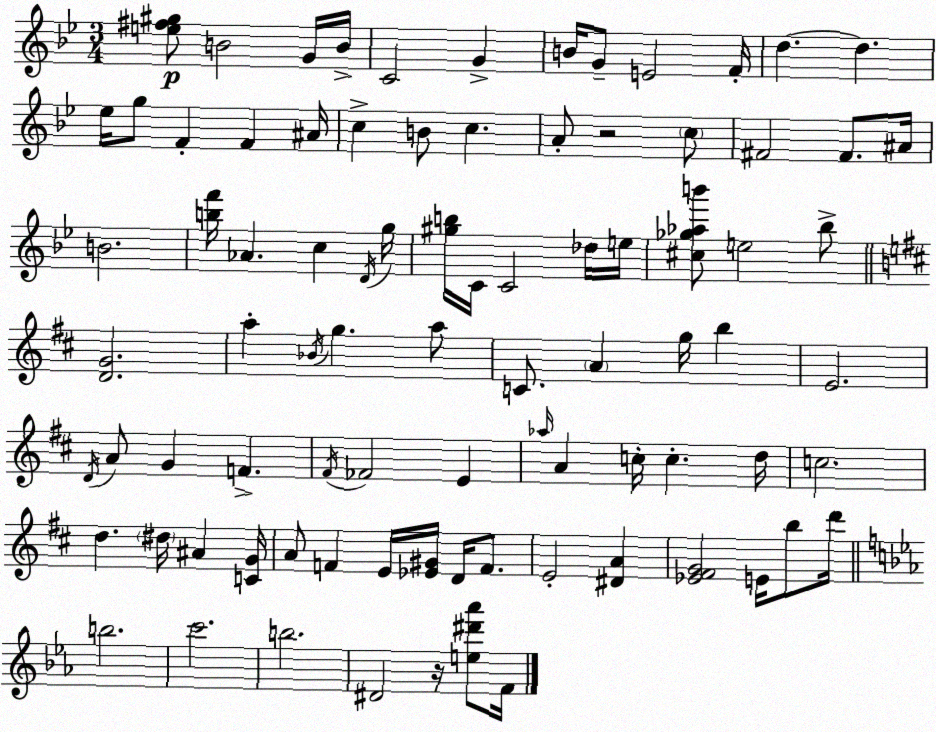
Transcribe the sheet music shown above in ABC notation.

X:1
T:
M:3/4
L:1/8
K:Gm
!p![=e^f^g] =B4 =G/2 !accent!=B/2 | C4 !accent!G2 | =B/2 !tenuto!G =E4 .F/2 | d3- d3 |
e/2 g .F2 F2 ^A/2 | !accent!c2 =B c3 | .A z4 c | ^F4 ^F3/2 ^A/2 |
=B6 | [=bf']/2 _A3 c2 {/D/2} g/2 | [^g=b]/2 C/2 C4 _d/2 =e/2 | [^c_g_a=b'] =e4 !accent!_b ||
K:D
[DG]6 | .a2 {/_B/2} g3 a | =C3/2 A2 g/2 b2 | E6 |
{/D/2} A G2 !accent!=F3 | {/F/2} _F4 E2 | {_a/2} =A2 .=c/2 .=c3 d/2 | =c6 |
d3 ^d/2 ^A2 [=CG]/2 | A =F2 E/2 [_E^G]/2 D/2 =F3/2 | .E4 [^DA]2 | [_EFG]4 =E/2 b d'/2 ||
K:Eb
=b6 | c'6 | =b6 | ^D4 z/2 [=e^d'a'] F/2 |]